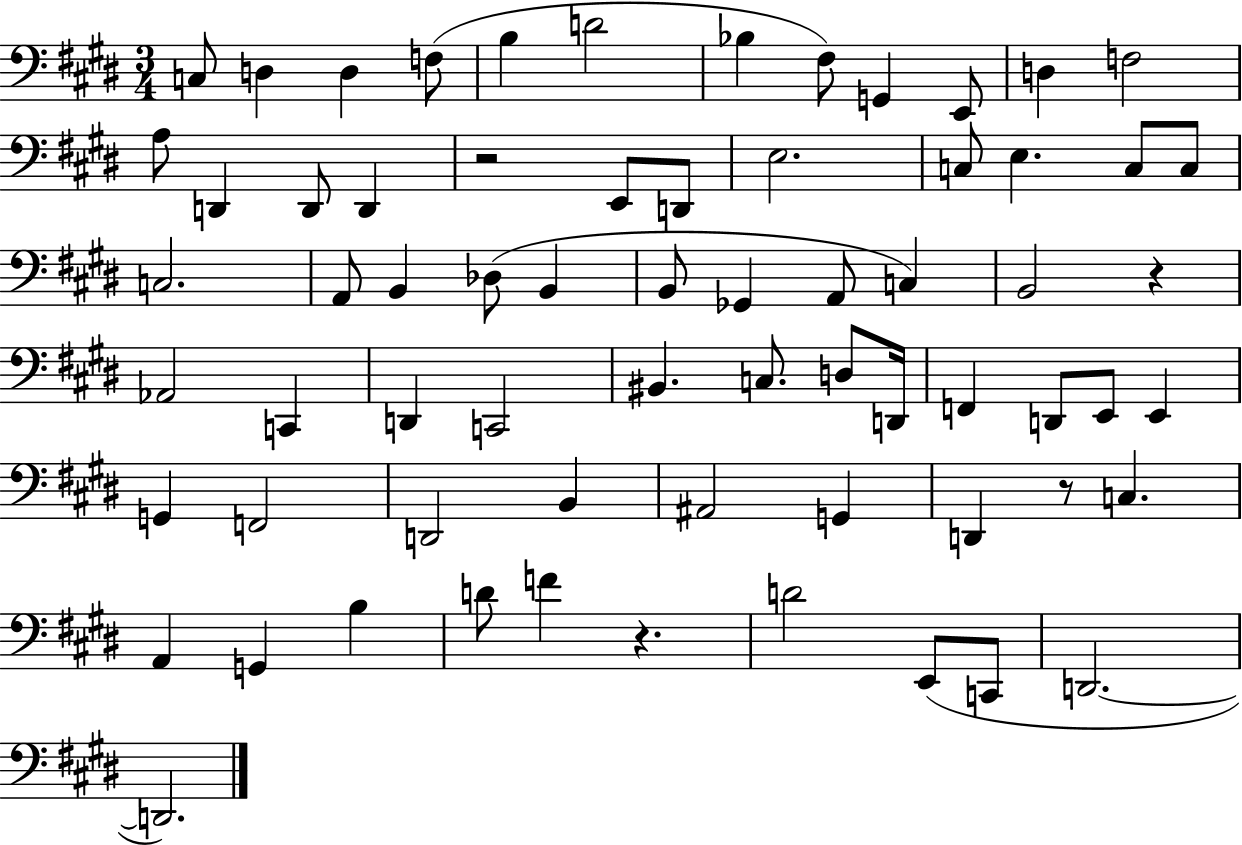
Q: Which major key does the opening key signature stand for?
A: E major